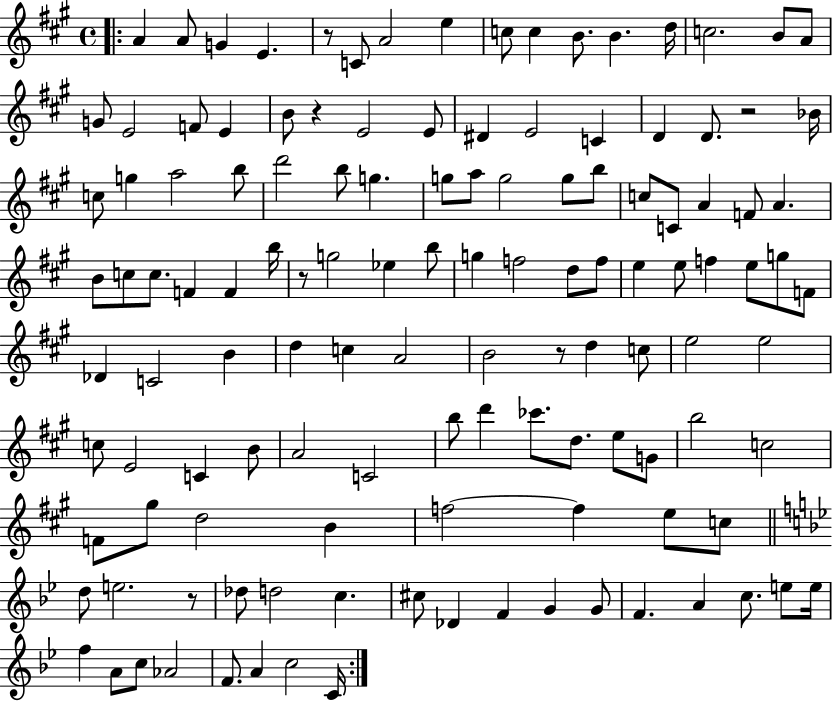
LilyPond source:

{
  \clef treble
  \time 4/4
  \defaultTimeSignature
  \key a \major
  \repeat volta 2 { \bar ".|:" a'4 a'8 g'4 e'4. | r8 c'8 a'2 e''4 | c''8 c''4 b'8. b'4. d''16 | c''2. b'8 a'8 | \break g'8 e'2 f'8 e'4 | b'8 r4 e'2 e'8 | dis'4 e'2 c'4 | d'4 d'8. r2 bes'16 | \break c''8 g''4 a''2 b''8 | d'''2 b''8 g''4. | g''8 a''8 g''2 g''8 b''8 | c''8 c'8 a'4 f'8 a'4. | \break b'8 c''8 c''8. f'4 f'4 b''16 | r8 g''2 ees''4 b''8 | g''4 f''2 d''8 f''8 | e''4 e''8 f''4 e''8 g''8 f'8 | \break des'4 c'2 b'4 | d''4 c''4 a'2 | b'2 r8 d''4 c''8 | e''2 e''2 | \break c''8 e'2 c'4 b'8 | a'2 c'2 | b''8 d'''4 ces'''8. d''8. e''8 g'8 | b''2 c''2 | \break f'8 gis''8 d''2 b'4 | f''2~ f''4 e''8 c''8 | \bar "||" \break \key bes \major d''8 e''2. r8 | des''8 d''2 c''4. | cis''8 des'4 f'4 g'4 g'8 | f'4. a'4 c''8. e''8 e''16 | \break f''4 a'8 c''8 aes'2 | f'8. a'4 c''2 c'16 | }
}